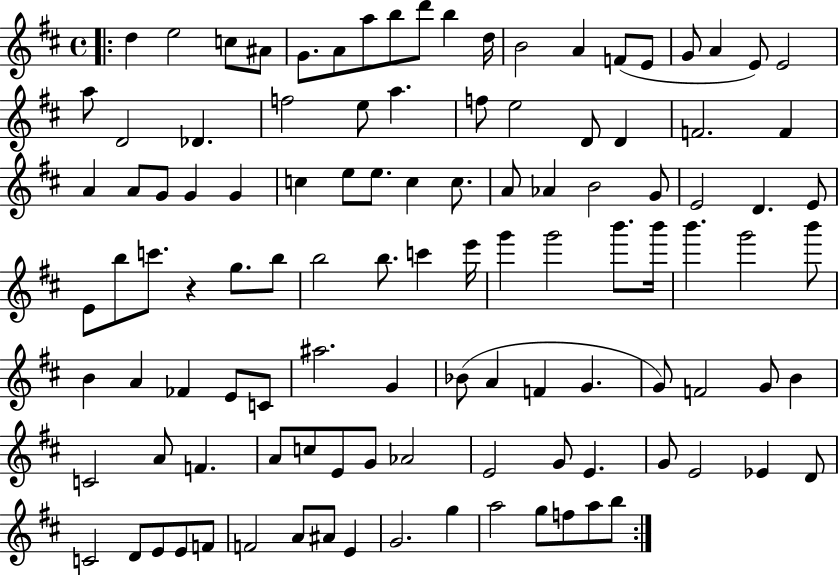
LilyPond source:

{
  \clef treble
  \time 4/4
  \defaultTimeSignature
  \key d \major
  \repeat volta 2 { \bar ".|:" d''4 e''2 c''8 ais'8 | g'8. a'8 a''8 b''8 d'''8 b''4 d''16 | b'2 a'4 f'8( e'8 | g'8 a'4 e'8) e'2 | \break a''8 d'2 des'4. | f''2 e''8 a''4. | f''8 e''2 d'8 d'4 | f'2. f'4 | \break a'4 a'8 g'8 g'4 g'4 | c''4 e''8 e''8. c''4 c''8. | a'8 aes'4 b'2 g'8 | e'2 d'4. e'8 | \break e'8 b''8 c'''8. r4 g''8. b''8 | b''2 b''8. c'''4 e'''16 | g'''4 g'''2 b'''8. b'''16 | b'''4. g'''2 b'''8 | \break b'4 a'4 fes'4 e'8 c'8 | ais''2. g'4 | bes'8( a'4 f'4 g'4. | g'8) f'2 g'8 b'4 | \break c'2 a'8 f'4. | a'8 c''8 e'8 g'8 aes'2 | e'2 g'8 e'4. | g'8 e'2 ees'4 d'8 | \break c'2 d'8 e'8 e'8 f'8 | f'2 a'8 ais'8 e'4 | g'2. g''4 | a''2 g''8 f''8 a''8 b''8 | \break }
}